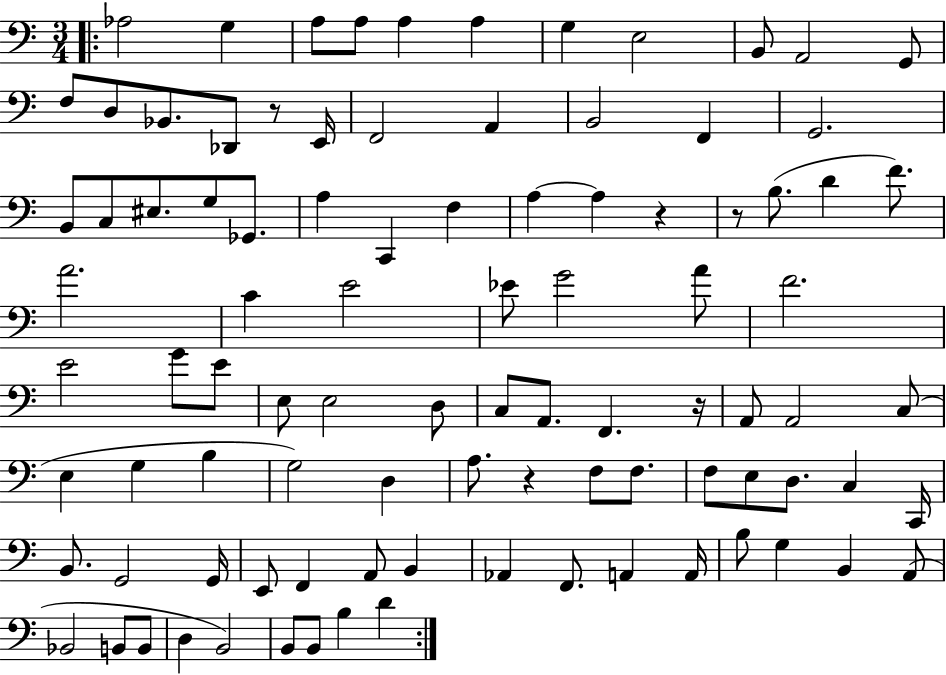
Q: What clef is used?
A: bass